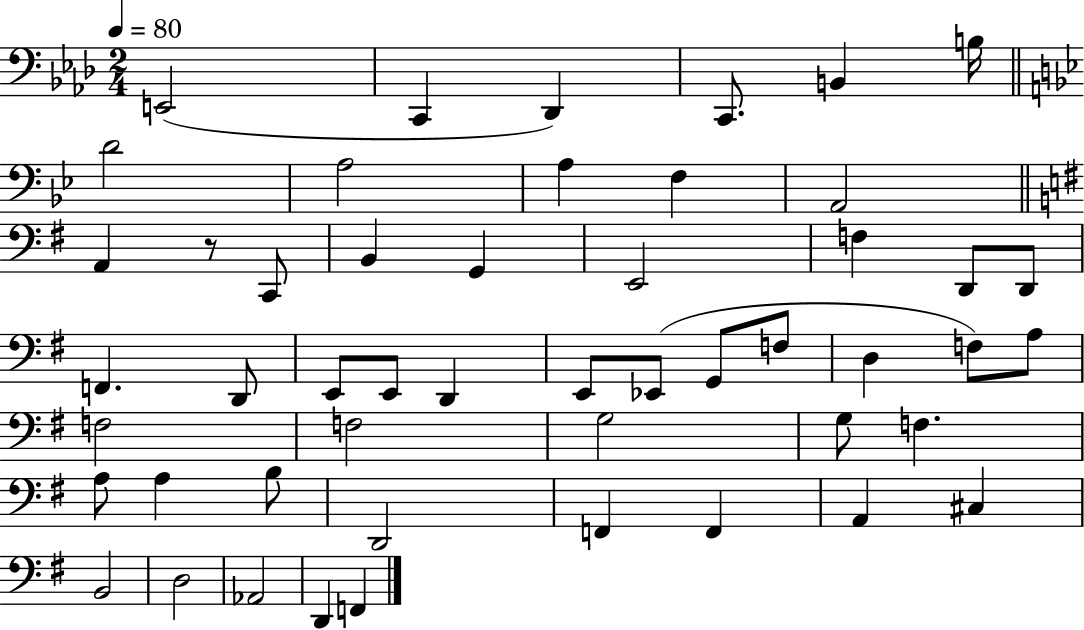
X:1
T:
M:2/4
L:1/8
Q:1/4=80
K:Ab clef=bass
(=E,,4 | C,,2 D,,2) | C,,3/2 =B,,2 =B,/2 ||
K:Gm clef=bass
D4 | A,4 | A,2 F,2 | A,,4 ||
K:G clef=bass
A,,2 z C,, | B,,2 G,,2 | E,,4 | =F,2 D,, D,, |
=F,,3 D,, | E,, E,, D,,2 | E,, (_E,, G,, =F, | D,2 =F,) A, |
=F,4 | =F,4 | G,4 | G, =F,3 |
A, A,2 B, | D,,4 | =F,,2 =F,,2 | A,,2 ^C,2 |
B,,4 | D,4 | _A,,4 | D,,2 =F,,2 |]